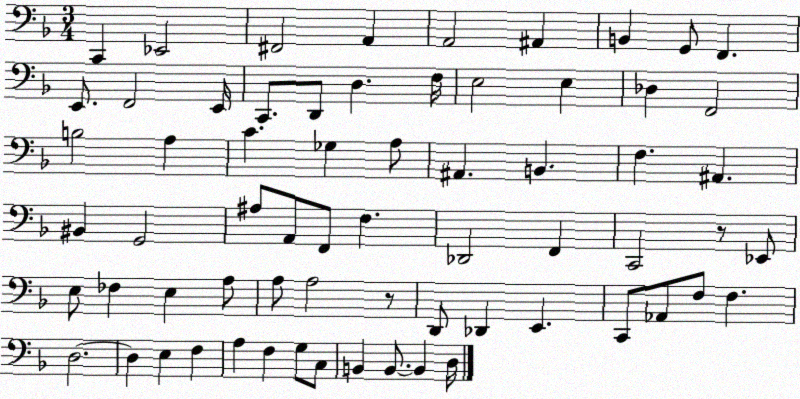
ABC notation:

X:1
T:
M:3/4
L:1/8
K:F clef=bass
C,,2 _E,,4 | ^F,,4 A,,2 | A,,4 ^A,,2 | =B,,2 G,, F,,3 |
E,,3/2 F,,4 E,,/2 | C,,3/2 D,, D,3 F,/2 | E,4 E,2 | _D,2 F,,4 |
=B,4 A,2 | C3 _G,2 A, | ^A,,3 =B,,3 | F,3 ^A,,3 |
^B,,2 G,,4 | ^A, =A,, F,, F,3 | _D,,4 F,,2 | C,,4 z _E,, |
E, _F,2 E,2 A, | A, A,4 z | D,, _D,,2 E,,3 | C,, _A,, F, F,3 |
D,6- | D,2 E,2 F,2 | A,2 F,2 G, C, | =B,,2 =B,,3/2- =B,,2 D,/2 |]